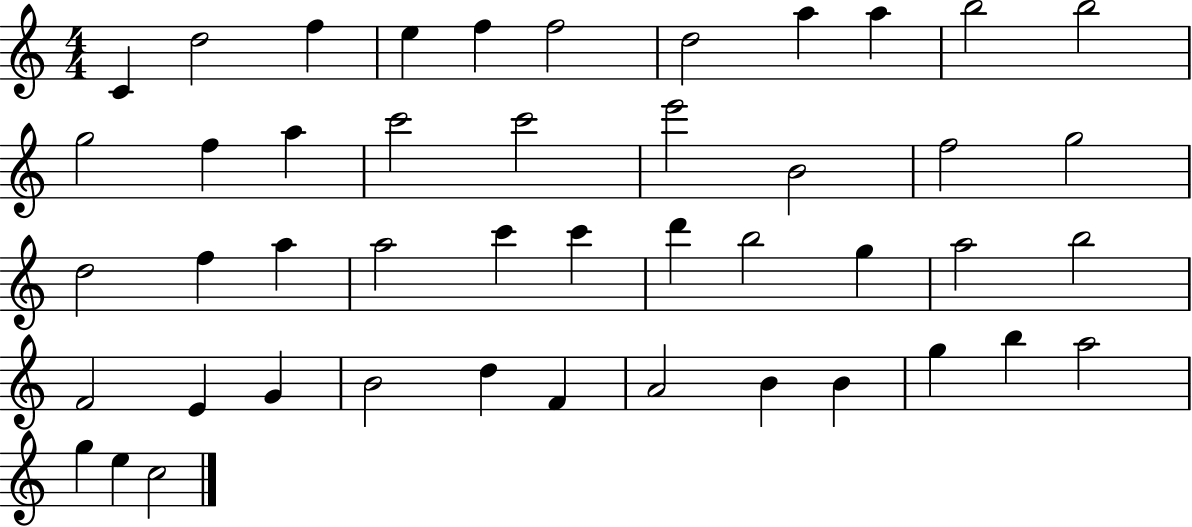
X:1
T:
M:4/4
L:1/8
K:C
C2 d4 f2 | e2 f2 f4 | d4 a2 a2 | b4 b4 |
g4 f2 a2 | c'4 c'4 | e'4 B4 | f4 g4 |
d4 f2 a2 | a4 c'2 c'2 | d'2 b4 g2 | a4 b4 |
F4 E2 G2 | B4 d2 F2 | A4 B2 B2 | g2 b2 a4 |
g2 e2 c4 |]